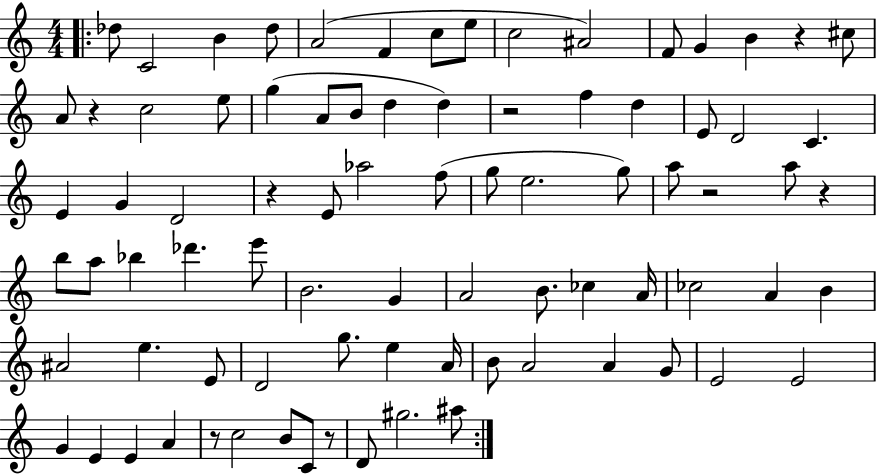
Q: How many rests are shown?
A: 8